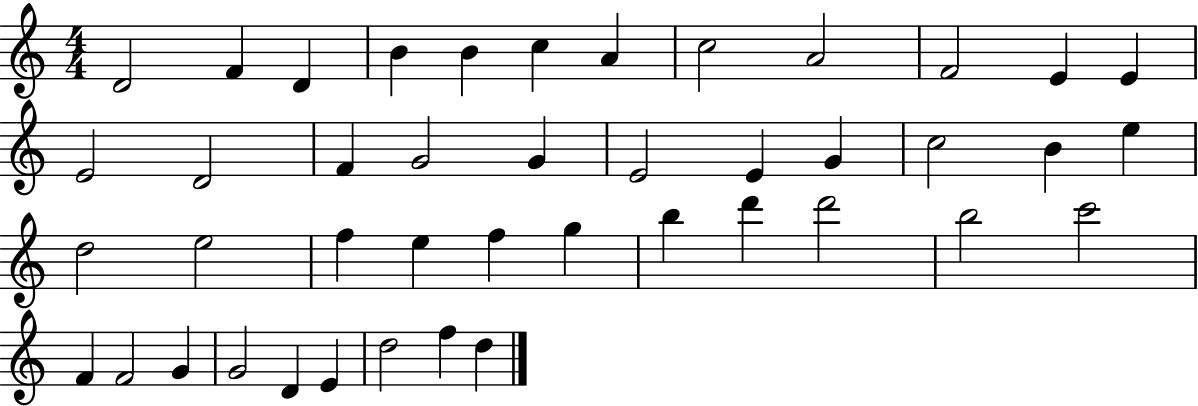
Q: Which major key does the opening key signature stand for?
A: C major